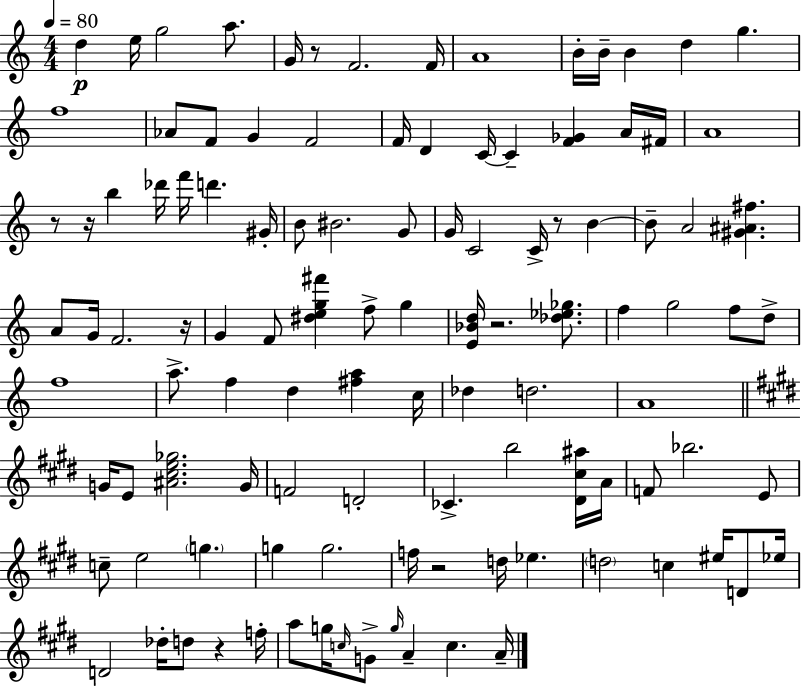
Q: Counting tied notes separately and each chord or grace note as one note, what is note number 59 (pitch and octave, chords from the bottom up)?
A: D5